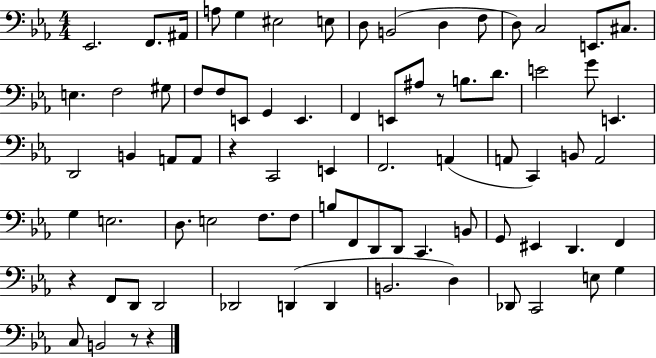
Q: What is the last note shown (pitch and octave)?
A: B2